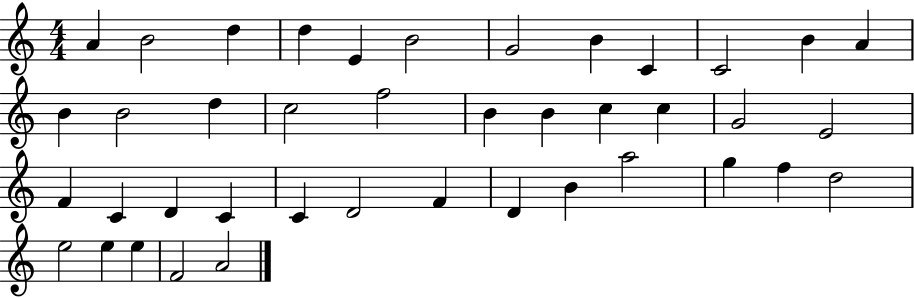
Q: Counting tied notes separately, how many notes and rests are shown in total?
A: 41